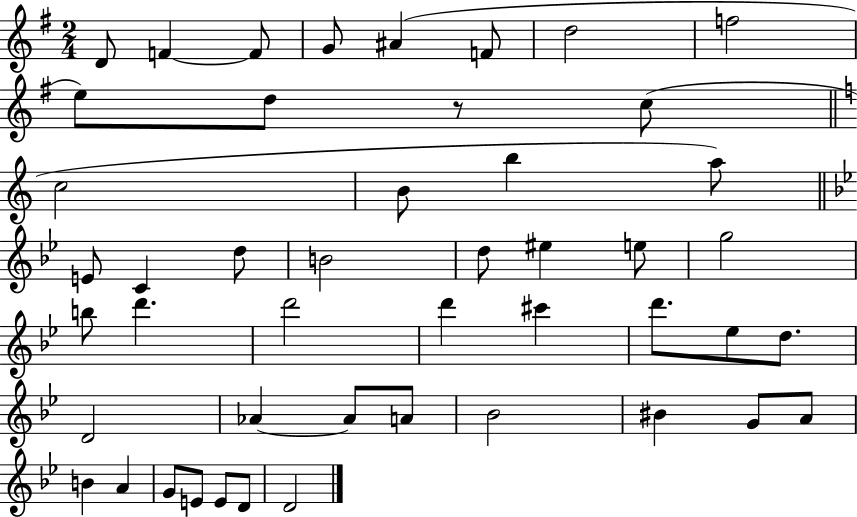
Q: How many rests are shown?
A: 1